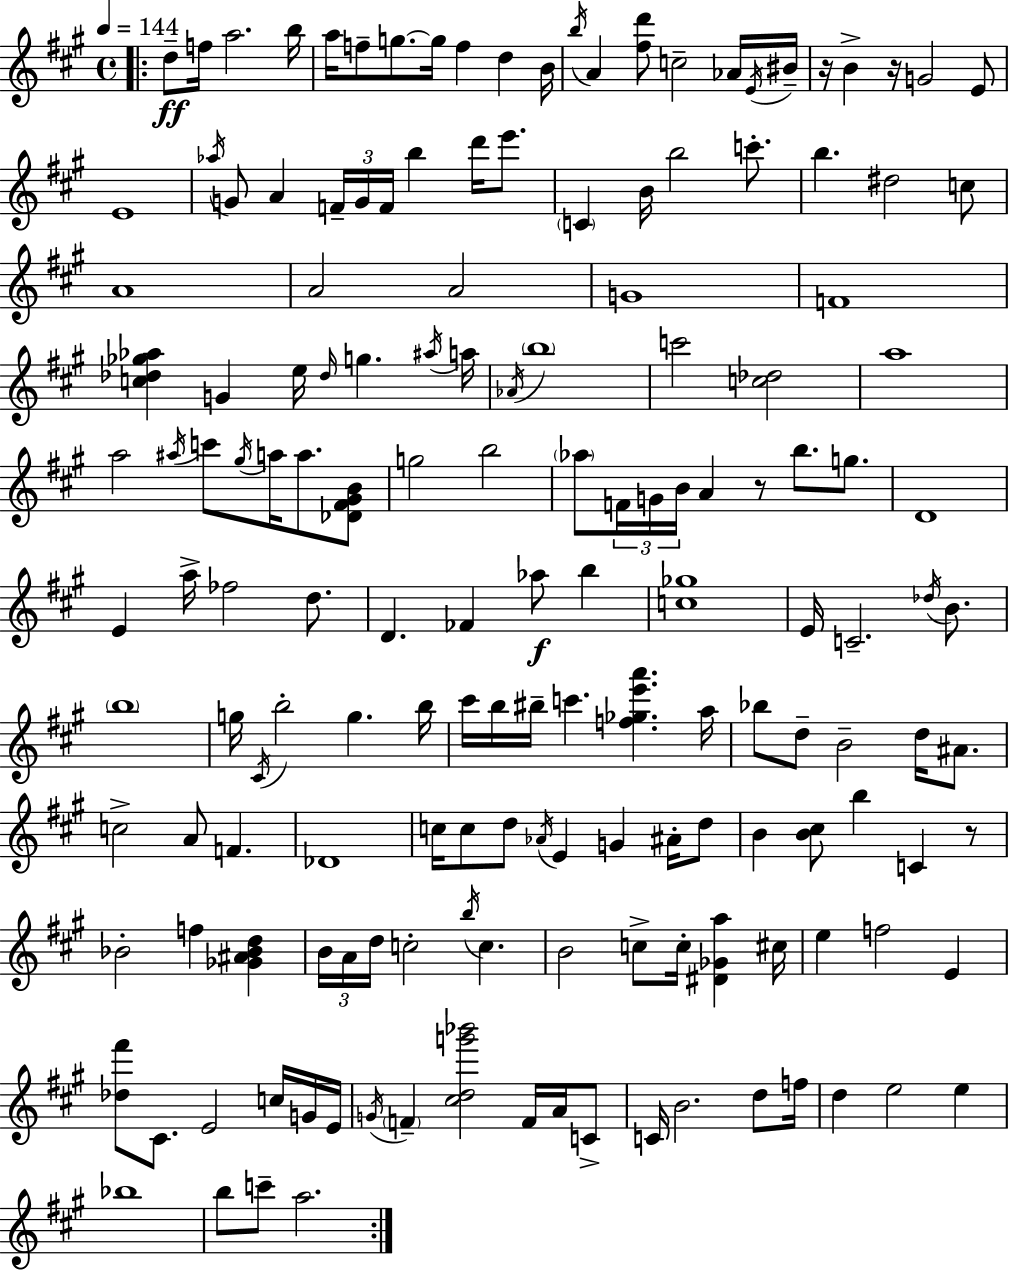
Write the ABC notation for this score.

X:1
T:
M:C
L:1/8
Q:1/4=144
K:A
|: !ff!!tenuto!d =f/2 a6 b/2 | a/2 !tenuto!=f =g3/2- =g/2 =f2 d2 B/2 | {/b/2} A2 [fd'] !tenuto!=c4 _A/2 {/E/2} !tenuto!^B/2 | z/2 !accent!B2 z/2 =G4 E |
E8 | {/_a/2} =G =A2 (3!tenuto!=F/2 =G/2 =F/2 b2 d'/2 e'3/2 | =C2 B/2 b4 .=c'3/2 | b3 ^d4 =c |
A8 | A4 A4 | =G8 | =F8 |
[=c_d_g_a]2 =G2 e/2 {_d/2} =g3 {/^a/2} =a/2 | {/_A/2} b8 | =c'4 [=c_d]4 | a8 |
a4 {/^a/2} =c' {/g/2} =a/2 =a3/2 [_DFGB] | =g4 b4 | _a (3=F/2 =G/2 B/2 =A2 z b3/2 =g3/2 | D8 |
E2 !accent!a/2 _f4 d3/2 | D3 _F2 !f!_a b2 | [=c_g]8 | E/2 !tenuto!=C6 {/_d/2} B3/2 |
b8 | =g/2 {/C/2} .b4 =g3 b/2 | c'/2 b/2 !tenuto!^b/2 =c'3 [=f_ge'a']3 a/2 | _b !tenuto!d !tenuto!=B4 d/2 ^A3/2 |
!accent!=c4 A =F3 | _D8 | =c/2 =c d {/_A/2} E2 =G2 .^A/2 d | B2 [Bc] b2 =C2 z |
._B4 =f2 [_G^A_Bd]2 | (3B/2 A/2 d/2 .=c4 {/b/2} =c3 | B4 !accent!=c .=c/2 [^D_Ga]2 ^c/2 | e2 =f4 E2 |
[_df'] C3/2 E4 =c/2 =G/2 E/2 | {/=G/2} !tenuto!=F2 [cd=g'_b']4 =F/2 A/2 !accent!=C | =C/2 B6 d =f/2 | d2 e4 e2 |
_b8 | b !tenuto!=c' a6 :|